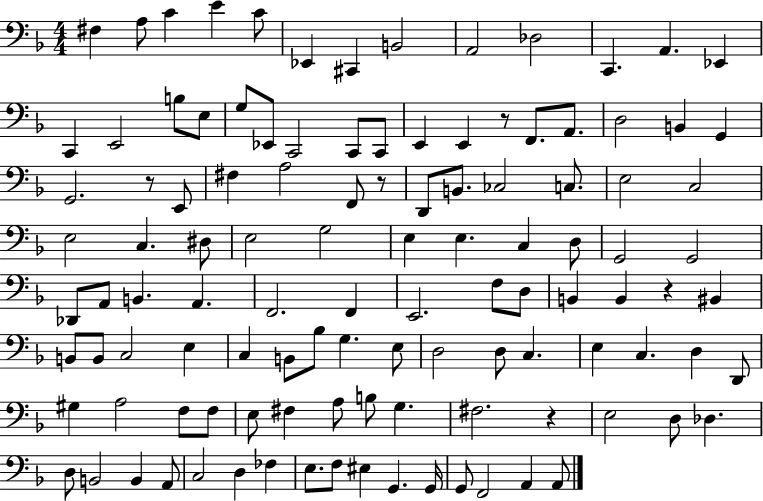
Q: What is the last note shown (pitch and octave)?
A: A2